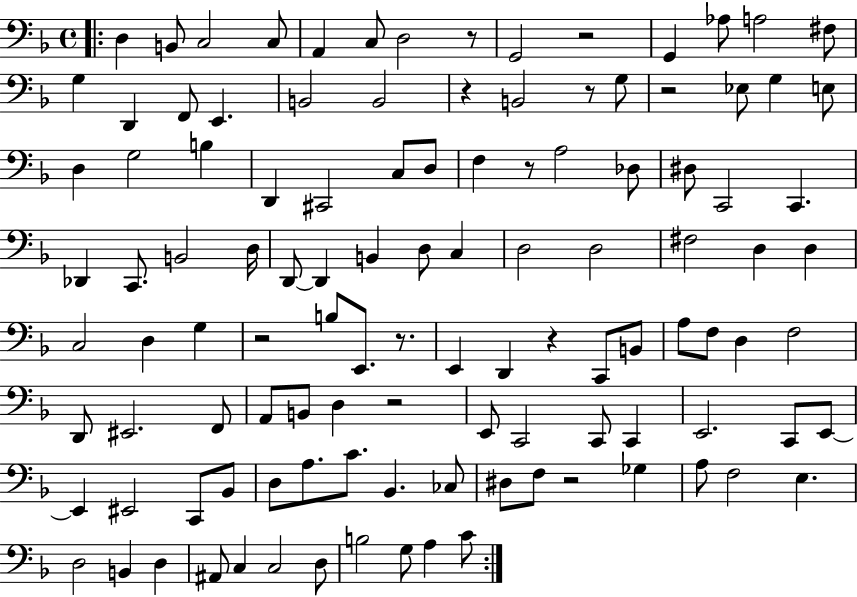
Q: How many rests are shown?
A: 11